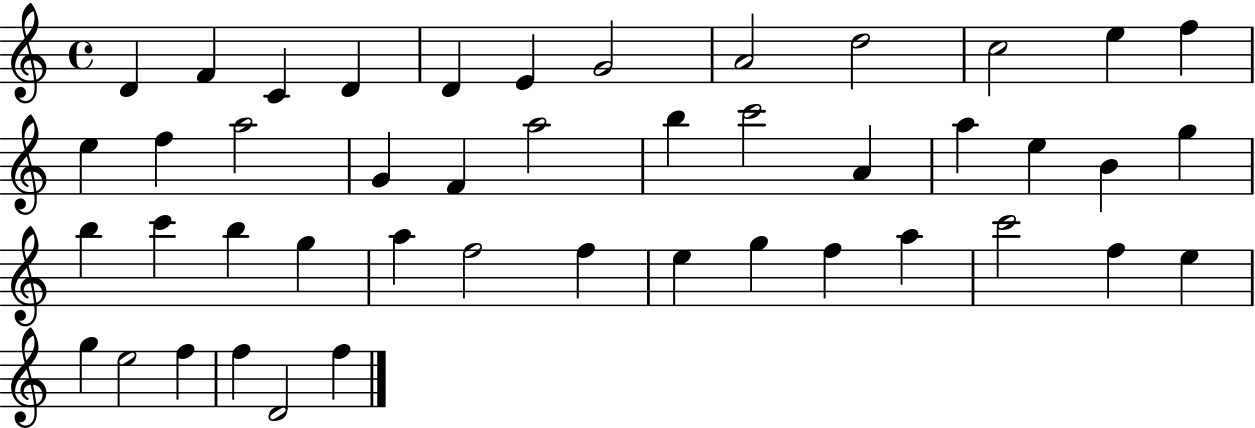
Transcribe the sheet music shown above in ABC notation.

X:1
T:
M:C
L:1/8
K:C
D2 F2 C2 D2 | D2 E2 G4 | A4 d4 | c4 e2 f2 |
e2 f2 a4 | G2 F2 a4 | b2 c'4 A2 | a2 e2 B2 g2 |
b2 c'2 b2 g2 | a2 f4 f2 | e2 g2 f2 a2 | c'4 f2 e2 |
g2 e4 f2 | f2 D4 f2 |]